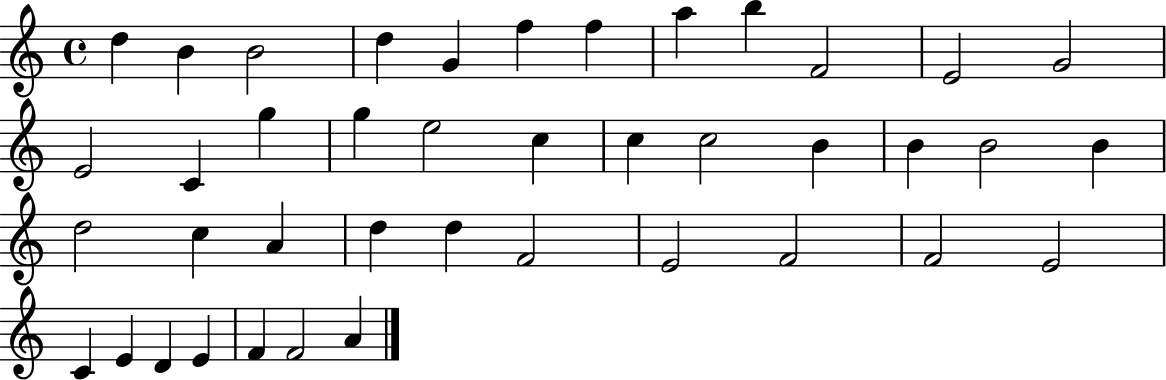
X:1
T:
M:C
L:1/8
K:C
d2 B2 B4 | d2 G2 f2 f2 | a2 b2 F4 | E4 G4 |
E4 C2 g2 | g2 e4 c2 | c2 c4 B2 | B2 B4 B2 |
d4 c2 A2 | d2 d2 F4 | E4 F4 | F4 E4 |
C2 E2 D2 E2 | F2 F4 A2 |]